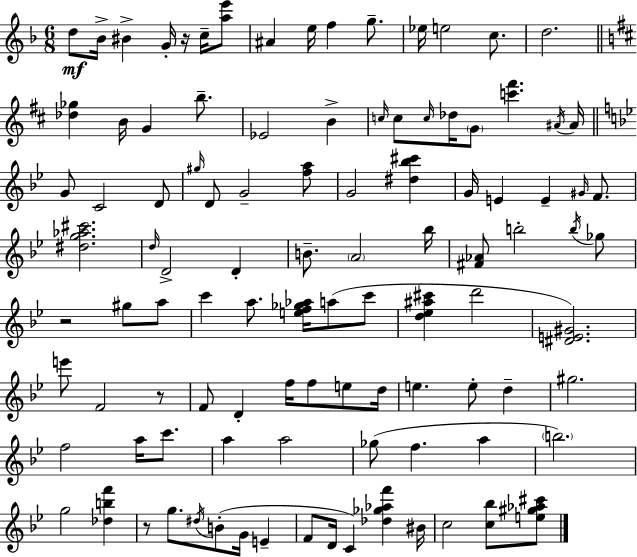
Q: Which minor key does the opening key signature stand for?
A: D minor